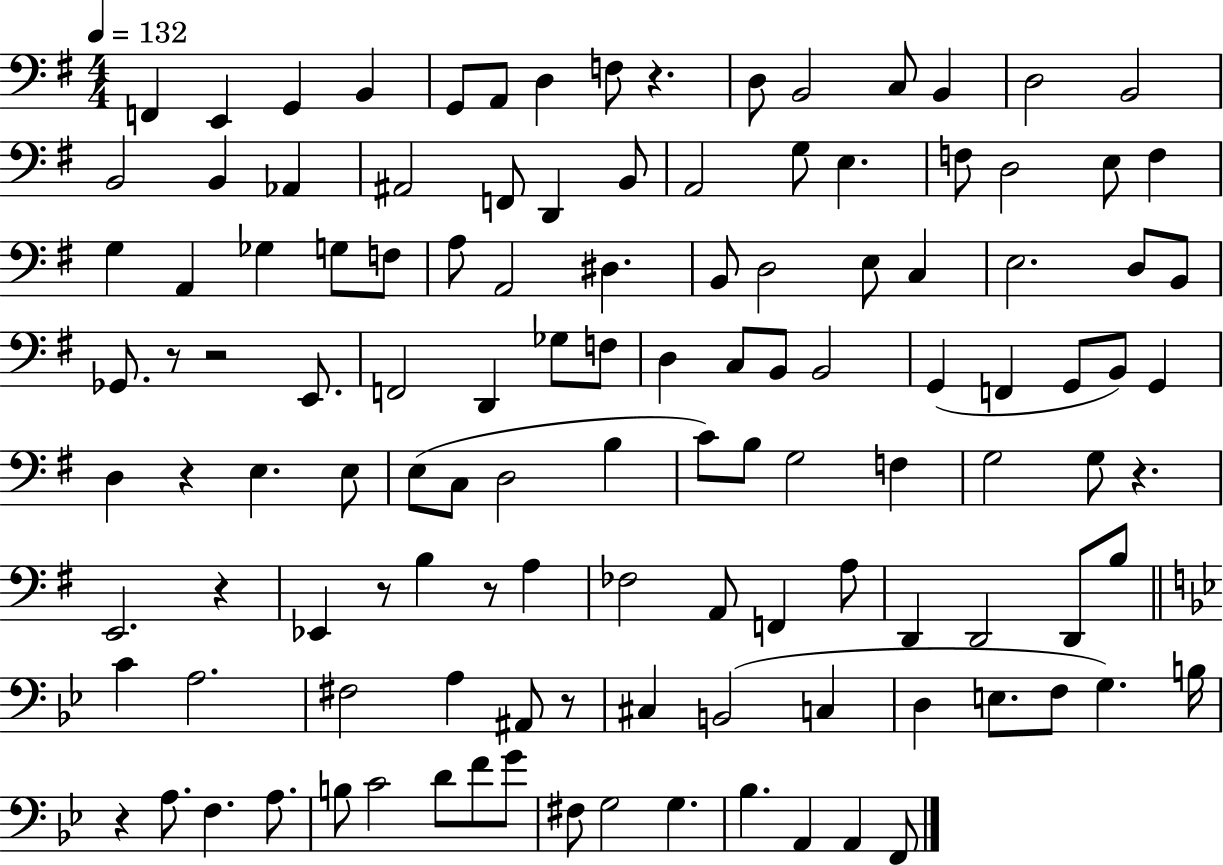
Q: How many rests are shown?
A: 10